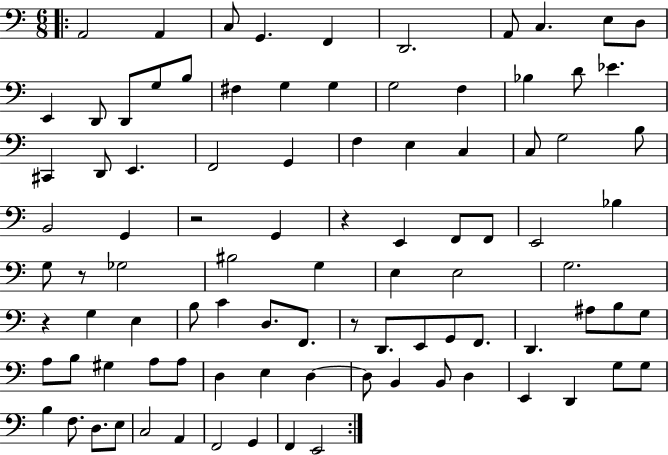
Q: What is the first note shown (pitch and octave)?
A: A2